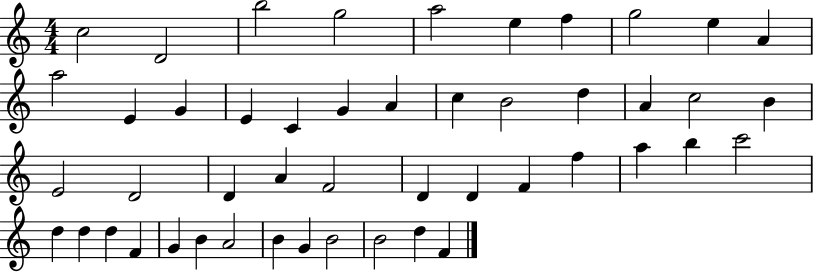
C5/h D4/h B5/h G5/h A5/h E5/q F5/q G5/h E5/q A4/q A5/h E4/q G4/q E4/q C4/q G4/q A4/q C5/q B4/h D5/q A4/q C5/h B4/q E4/h D4/h D4/q A4/q F4/h D4/q D4/q F4/q F5/q A5/q B5/q C6/h D5/q D5/q D5/q F4/q G4/q B4/q A4/h B4/q G4/q B4/h B4/h D5/q F4/q